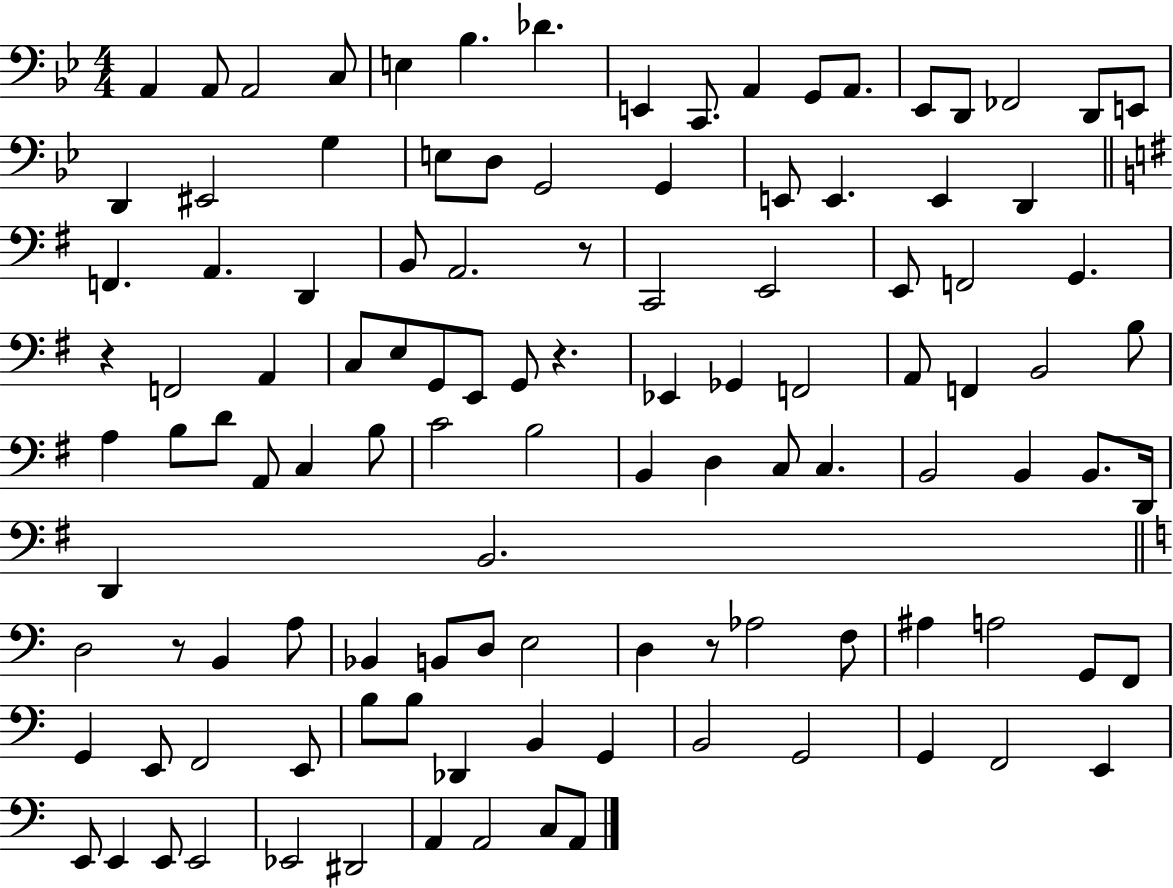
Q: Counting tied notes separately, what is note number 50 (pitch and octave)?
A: F2